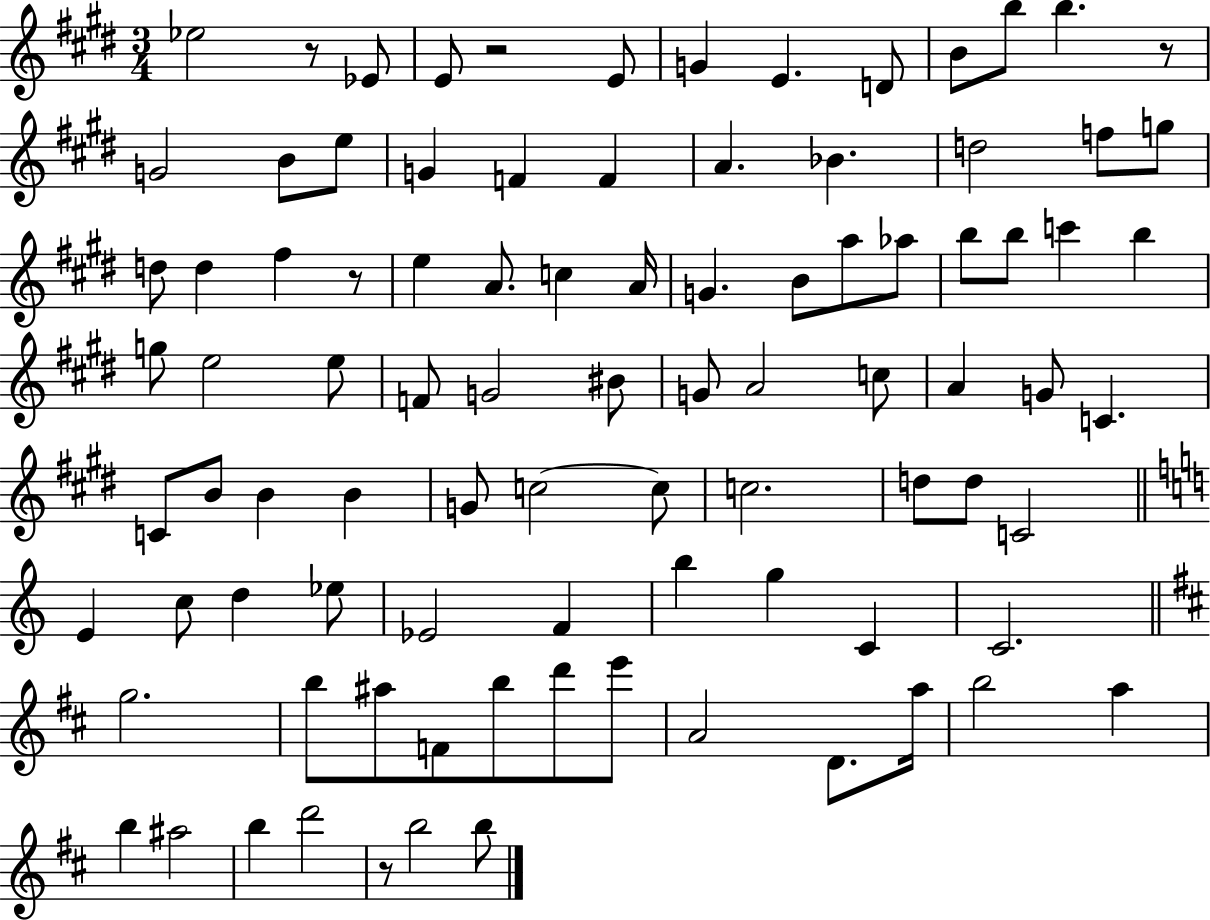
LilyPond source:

{
  \clef treble
  \numericTimeSignature
  \time 3/4
  \key e \major
  ees''2 r8 ees'8 | e'8 r2 e'8 | g'4 e'4. d'8 | b'8 b''8 b''4. r8 | \break g'2 b'8 e''8 | g'4 f'4 f'4 | a'4. bes'4. | d''2 f''8 g''8 | \break d''8 d''4 fis''4 r8 | e''4 a'8. c''4 a'16 | g'4. b'8 a''8 aes''8 | b''8 b''8 c'''4 b''4 | \break g''8 e''2 e''8 | f'8 g'2 bis'8 | g'8 a'2 c''8 | a'4 g'8 c'4. | \break c'8 b'8 b'4 b'4 | g'8 c''2~ c''8 | c''2. | d''8 d''8 c'2 | \break \bar "||" \break \key c \major e'4 c''8 d''4 ees''8 | ees'2 f'4 | b''4 g''4 c'4 | c'2. | \break \bar "||" \break \key b \minor g''2. | b''8 ais''8 f'8 b''8 d'''8 e'''8 | a'2 d'8. a''16 | b''2 a''4 | \break b''4 ais''2 | b''4 d'''2 | r8 b''2 b''8 | \bar "|."
}